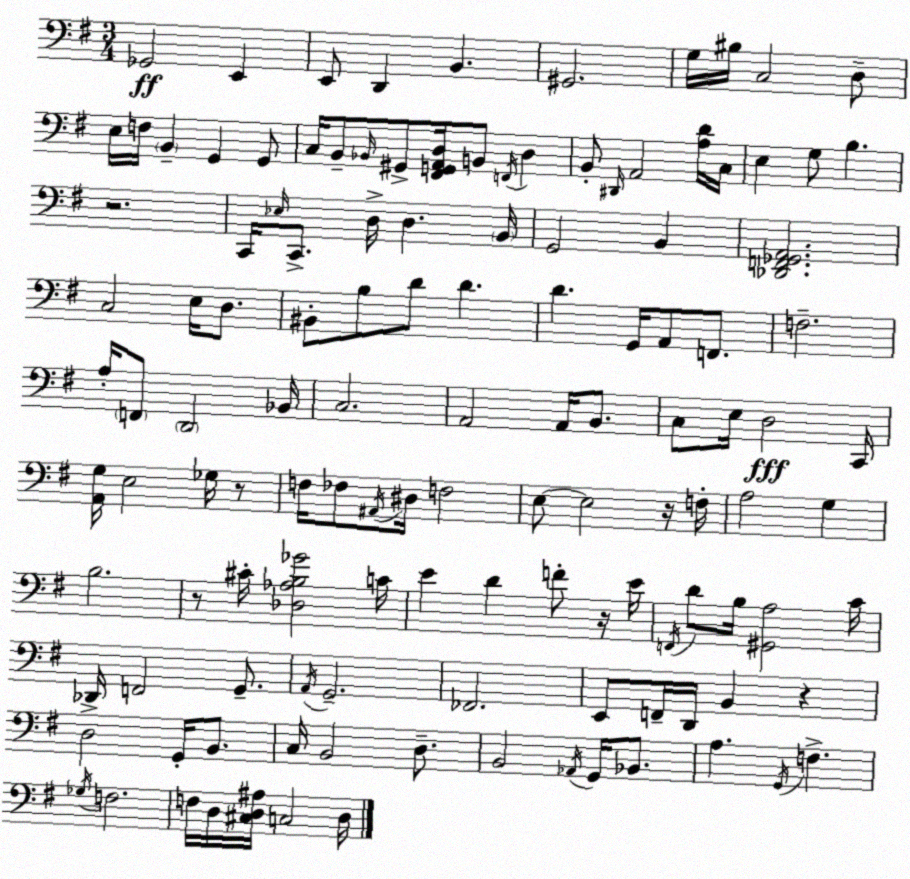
X:1
T:
M:3/4
L:1/8
K:Em clef=bass
!ff!_G,,4 E,,2 | E,, D,,2 B,,3 | ^G,,6 | G,/2 ^B,/2 C,4 !tenuto!D, |
E,/2 =F,/2 !tenuto!B,,2 G,,2 G,, | C,/2 !tenuto!B,, {_B,,/2} !accent!^G,, [F,,=G,,A,,D,]/2 =B,, {/=F,,/2} D,2 | .B,, {^D,,/2} A,,4 [A,=D]/2 C,/2 | E,2 G, B,3 |
z6 | C,,/2 {_E,/2} !accent!C,,3/2 !accent!D,/2 D,3 B,,/2 | G,,4 B,,2 | [_D,,=F,,_G,,A,,]6 |
C,4 E,/2 D,3/2 | .^B,, =B, D D3 | D3 G,,/2 A,, =F,,3/2 | !tenuto!=F,6 |
.A,/2 =F,, D,,4 _B,,/2 | C,6 | A,,4 A,,/2 B,,3/2 | C, E,/2 !fff!D,4 C,,/2 |
[A,,G,]/2 E,4 _G,/2 z | =F,/2 _F, {/^A,,/2} ^D,/2 =F,4 | E,- E,4 z/2 .=F,/2 | A,4 G,2 |
B,6 | z .^C/2 [_D,_A,B,_G]4 =C/2 | E2 D2 .=F z/2 E/2 | {/=F,,/2} D B,/2 [^G,,A,]4 C/2 |
_D,,/2 =F,,4 !tenuto!G,,3/2 | {/A,,/2} !tenuto!G,,6 | _F,,6 | E,, !tenuto!=F,,/2 D,,/2 B,,2 z2 |
!accent!D,4 .G,,/2 B,,3/2 | C,/2 B,,4 !tenuto!D,3/2 | B,,4 {/_A,,/2} G,,/2 _B,,3/2 | A,3 {/G,,/2} !accent!=F,3 |
{/_G,/2} =F,6 | =F,/2 D,/2 [^C,D,^A,]/2 =C,4 D,/2 |]